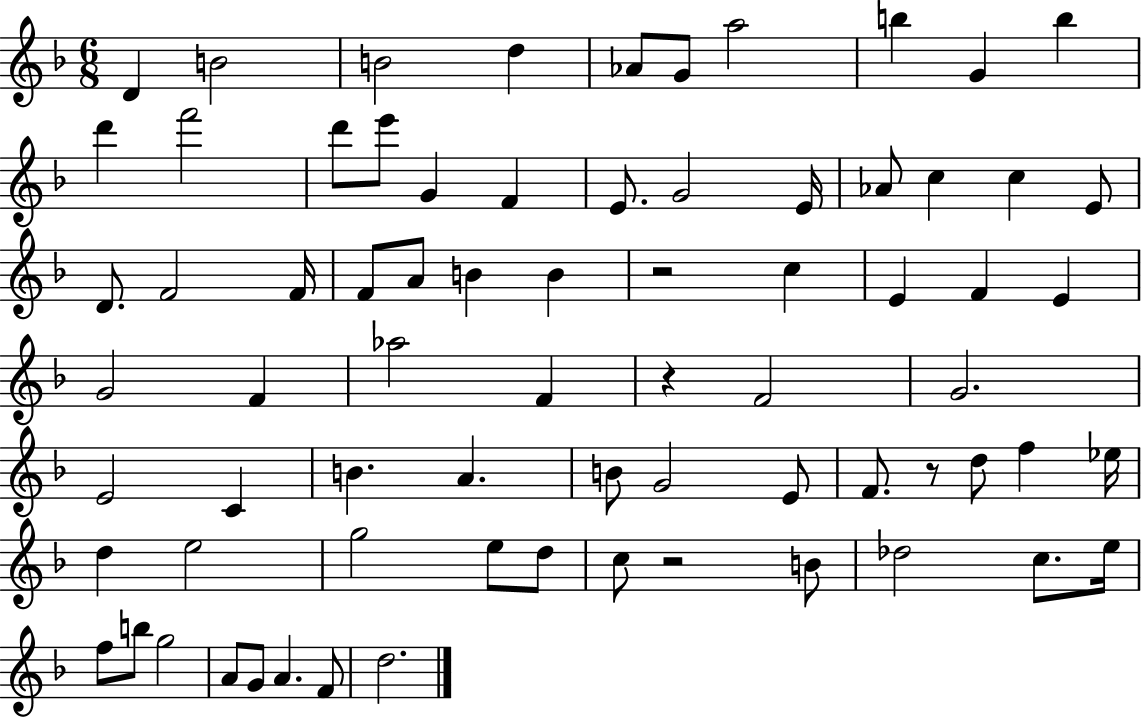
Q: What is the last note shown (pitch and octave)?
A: D5